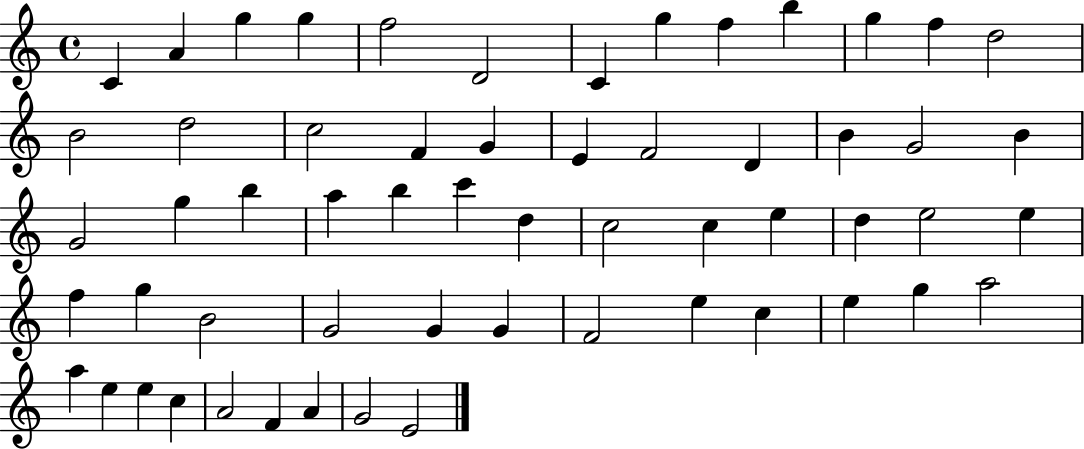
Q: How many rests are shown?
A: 0